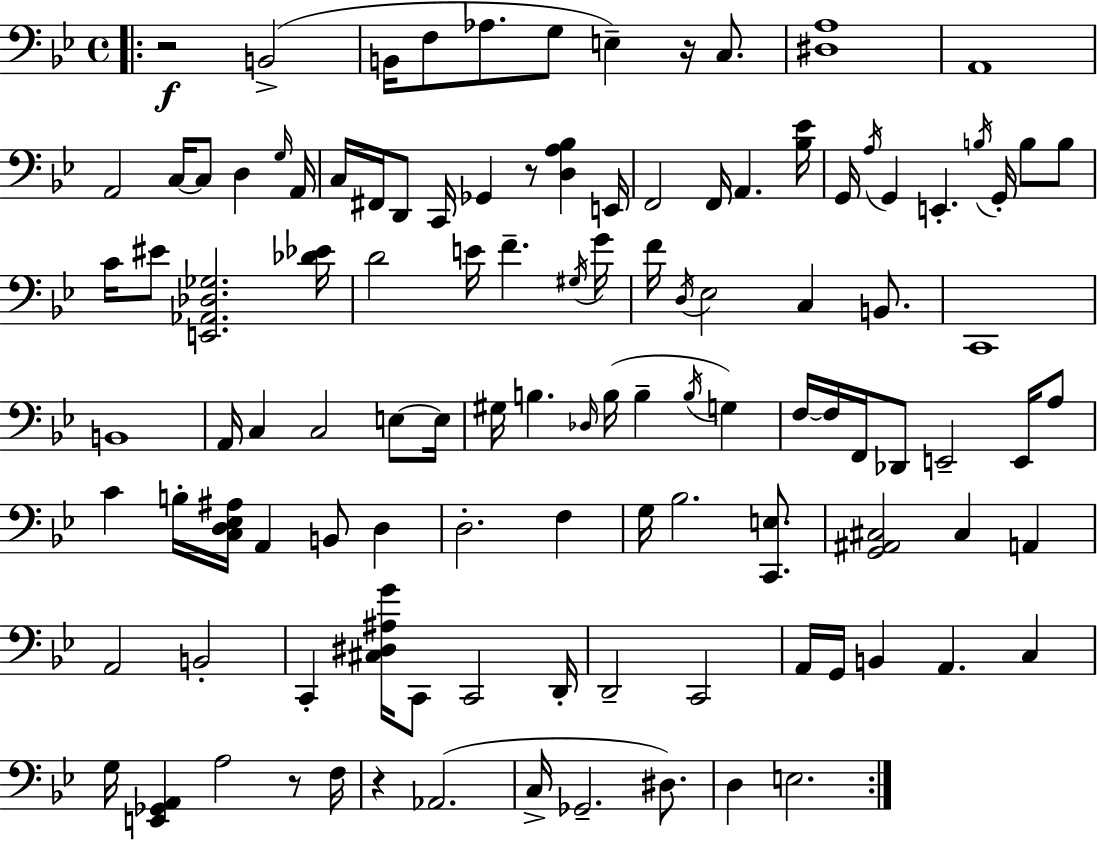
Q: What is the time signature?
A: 4/4